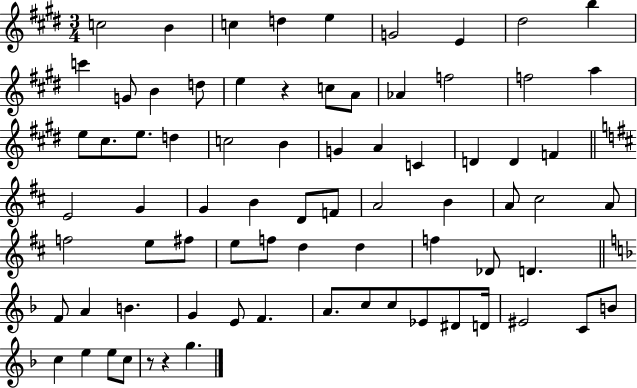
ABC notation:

X:1
T:
M:3/4
L:1/8
K:E
=c4 B2 | =c2 =d2 e2 | =G4 E2 | d4 b2 |
=c'2 =G B2 =d | e2 z2 =c A | _A2 =f4 | =f4 a2 |
e c3/2 e3/2 =d2 | =c4 B2 | =G2 A2 =C2 | =D2 =D2 =F2 ||
K:Bm
E4 G2 | G2 B2 D =F | A4 B2 | A c4 A |
=f4 e ^f | e =f d2 d2 | =f2 _D =D3 ||
K:F
F A2 =B3 | G2 E F3 | A3/2 c c _E ^D =D/2 | ^E4 C =B |
c2 e2 e c | z z2 g3 |]